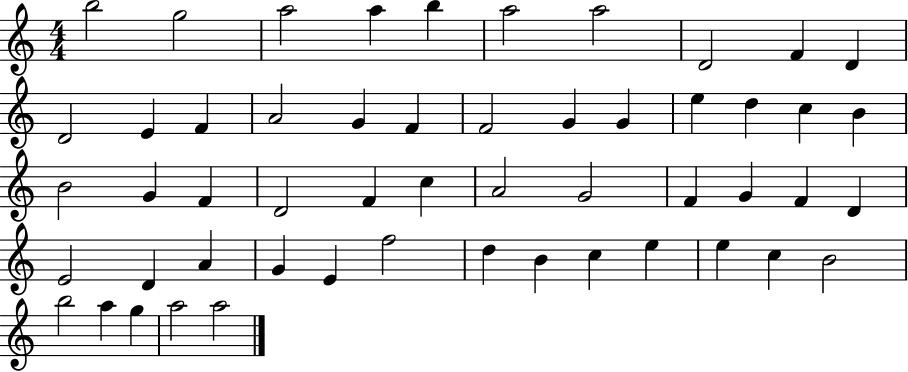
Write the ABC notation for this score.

X:1
T:
M:4/4
L:1/8
K:C
b4 g4 | a4 a2 b2 | a4 a4 | D4 F2 D2 |
D4 E2 F2 | A4 G2 F2 | F4 G2 G2 | e2 d2 c2 B2 |
B4 G2 F2 | D4 F2 c2 | A4 G4 | F2 G2 F2 D2 |
E4 D2 A2 | G2 E2 f4 | d2 B2 c2 e2 | e2 c2 B4 |
b4 a2 g2 | a4 a4 |]